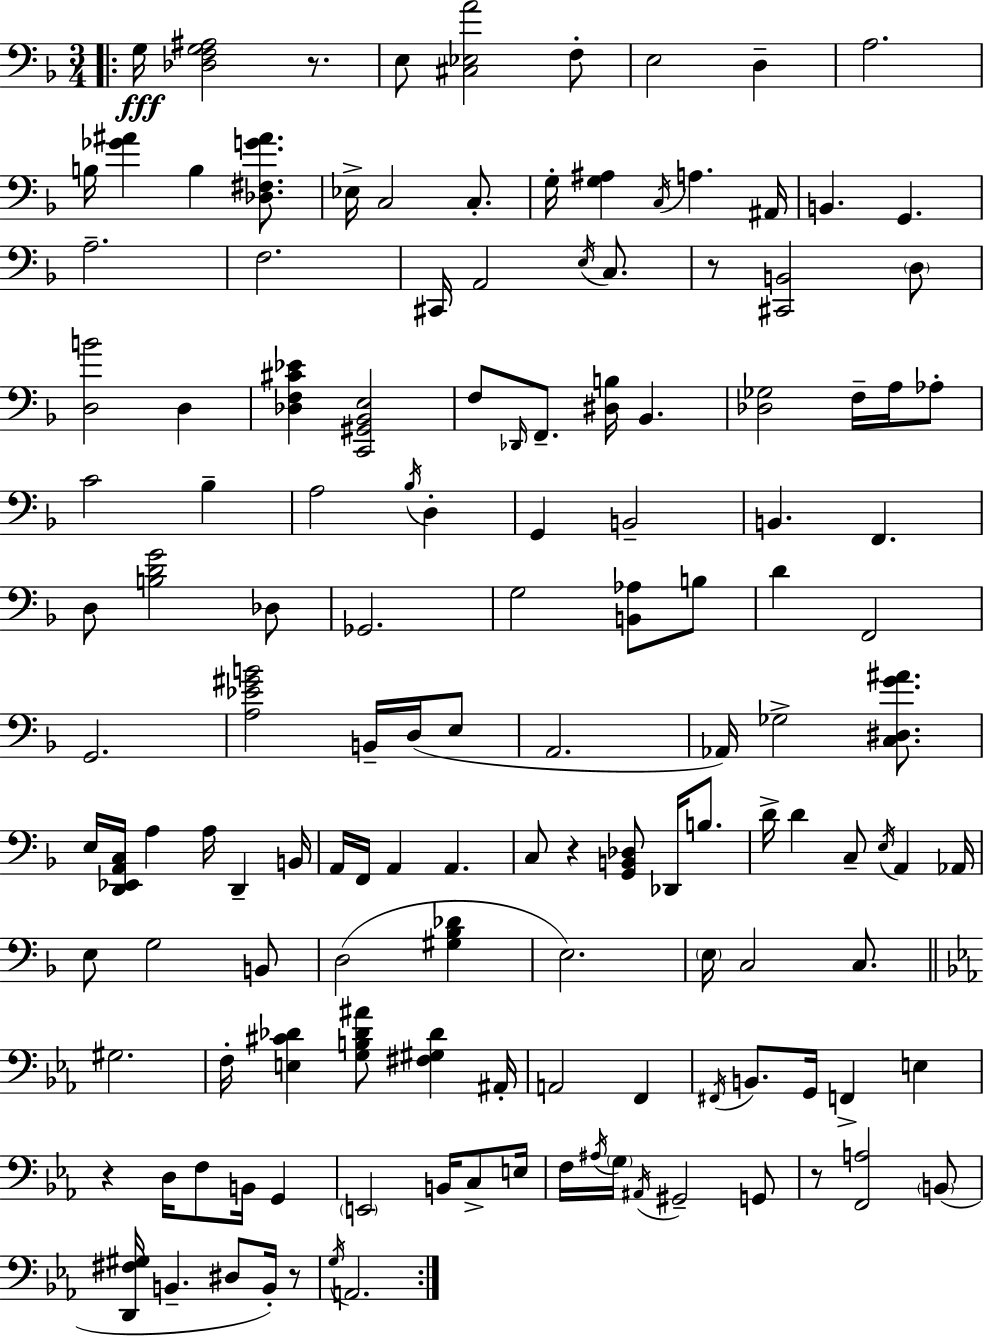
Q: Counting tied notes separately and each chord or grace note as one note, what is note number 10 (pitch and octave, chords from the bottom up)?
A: [Gb4,A#4]